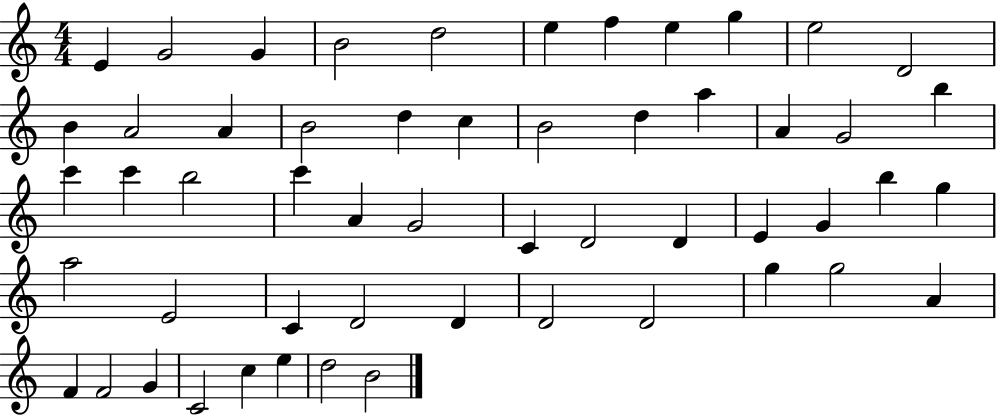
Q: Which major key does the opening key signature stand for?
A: C major